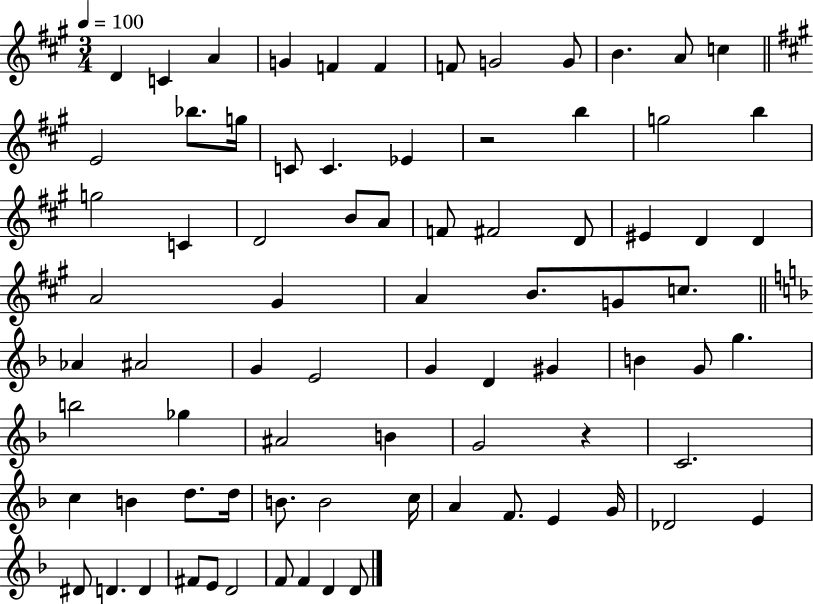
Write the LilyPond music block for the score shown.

{
  \clef treble
  \numericTimeSignature
  \time 3/4
  \key a \major
  \tempo 4 = 100
  d'4 c'4 a'4 | g'4 f'4 f'4 | f'8 g'2 g'8 | b'4. a'8 c''4 | \break \bar "||" \break \key a \major e'2 bes''8. g''16 | c'8 c'4. ees'4 | r2 b''4 | g''2 b''4 | \break g''2 c'4 | d'2 b'8 a'8 | f'8 fis'2 d'8 | eis'4 d'4 d'4 | \break a'2 gis'4 | a'4 b'8. g'8 c''8. | \bar "||" \break \key d \minor aes'4 ais'2 | g'4 e'2 | g'4 d'4 gis'4 | b'4 g'8 g''4. | \break b''2 ges''4 | ais'2 b'4 | g'2 r4 | c'2. | \break c''4 b'4 d''8. d''16 | b'8. b'2 c''16 | a'4 f'8. e'4 g'16 | des'2 e'4 | \break dis'8 d'4. d'4 | fis'8 e'8 d'2 | f'8 f'4 d'4 d'8 | \bar "|."
}